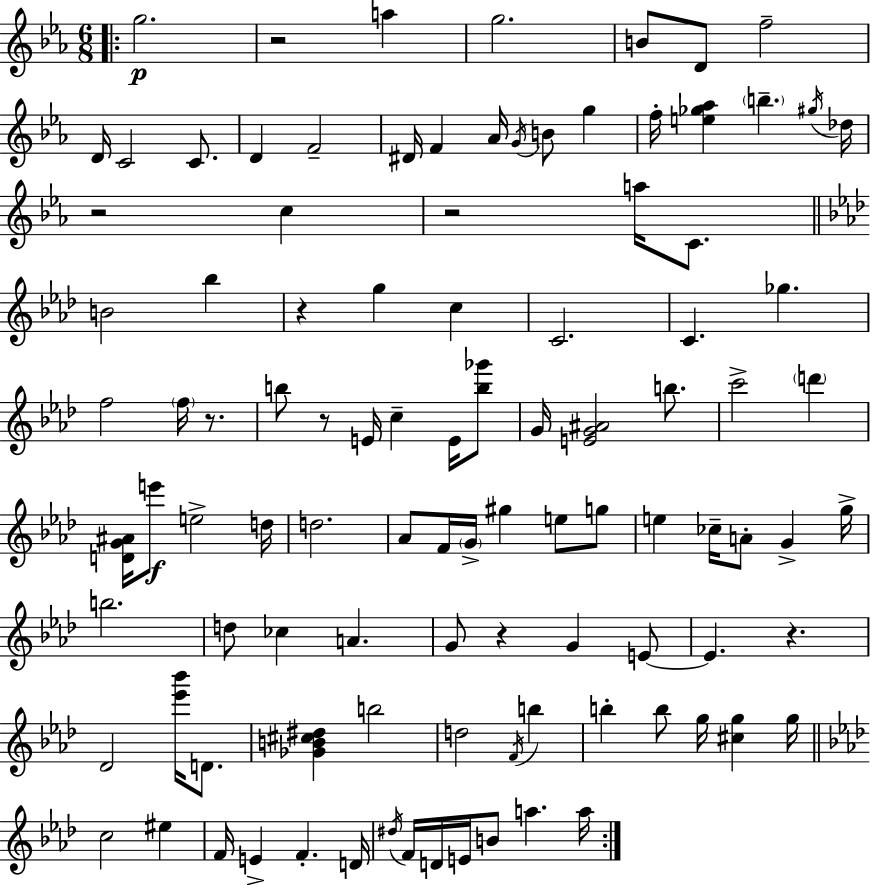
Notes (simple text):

G5/h. R/h A5/q G5/h. B4/e D4/e F5/h D4/s C4/h C4/e. D4/q F4/h D#4/s F4/q Ab4/s {G4/s} B4/e G5/q F5/s [E5,Gb5,Ab5]/q B5/q. {G#5/s} Db5/s R/h C5/q R/h A5/s C4/e. B4/h Bb5/q R/q G5/q C5/q C4/h. C4/q. Gb5/q. F5/h F5/s R/e. B5/e R/e E4/s C5/q E4/s [B5,Gb6]/e G4/s [E4,G4,A#4]/h B5/e. C6/h D6/q [D4,G4,A#4]/s E6/e E5/h D5/s D5/h. Ab4/e F4/s G4/s G#5/q E5/e G5/e E5/q Cb5/s A4/e G4/q G5/s B5/h. D5/e Cb5/q A4/q. G4/e R/q G4/q E4/e E4/q. R/q. Db4/h [Eb6,Bb6]/s D4/e. [Gb4,B4,C#5,D#5]/q B5/h D5/h {F4/s} B5/q B5/q B5/e G5/s [C#5,G5]/q G5/s C5/h E#5/q F4/s E4/q F4/q. D4/s {D#5/s} F4/s D4/s E4/s B4/e A5/q. A5/s